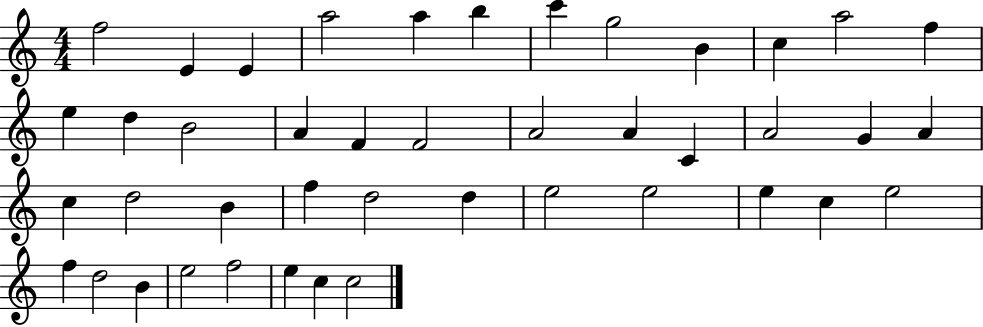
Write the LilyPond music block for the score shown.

{
  \clef treble
  \numericTimeSignature
  \time 4/4
  \key c \major
  f''2 e'4 e'4 | a''2 a''4 b''4 | c'''4 g''2 b'4 | c''4 a''2 f''4 | \break e''4 d''4 b'2 | a'4 f'4 f'2 | a'2 a'4 c'4 | a'2 g'4 a'4 | \break c''4 d''2 b'4 | f''4 d''2 d''4 | e''2 e''2 | e''4 c''4 e''2 | \break f''4 d''2 b'4 | e''2 f''2 | e''4 c''4 c''2 | \bar "|."
}